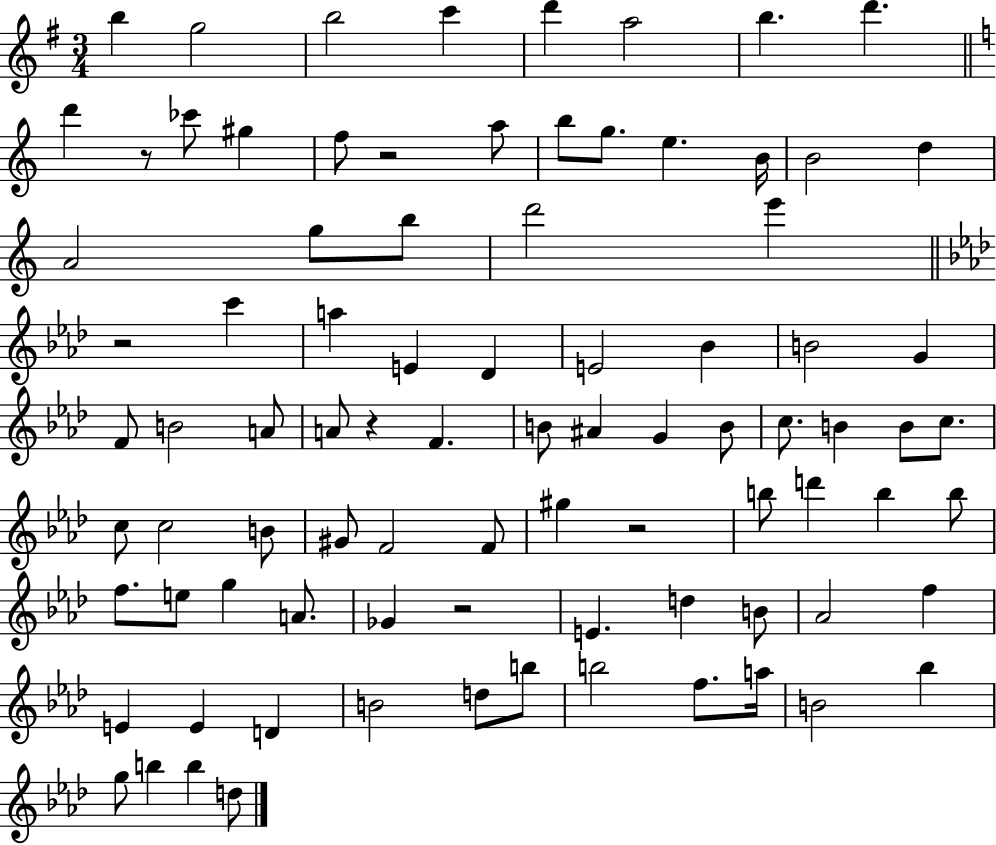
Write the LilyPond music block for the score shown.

{
  \clef treble
  \numericTimeSignature
  \time 3/4
  \key g \major
  b''4 g''2 | b''2 c'''4 | d'''4 a''2 | b''4. d'''4. | \break \bar "||" \break \key c \major d'''4 r8 ces'''8 gis''4 | f''8 r2 a''8 | b''8 g''8. e''4. b'16 | b'2 d''4 | \break a'2 g''8 b''8 | d'''2 e'''4 | \bar "||" \break \key aes \major r2 c'''4 | a''4 e'4 des'4 | e'2 bes'4 | b'2 g'4 | \break f'8 b'2 a'8 | a'8 r4 f'4. | b'8 ais'4 g'4 b'8 | c''8. b'4 b'8 c''8. | \break c''8 c''2 b'8 | gis'8 f'2 f'8 | gis''4 r2 | b''8 d'''4 b''4 b''8 | \break f''8. e''8 g''4 a'8. | ges'4 r2 | e'4. d''4 b'8 | aes'2 f''4 | \break e'4 e'4 d'4 | b'2 d''8 b''8 | b''2 f''8. a''16 | b'2 bes''4 | \break g''8 b''4 b''4 d''8 | \bar "|."
}